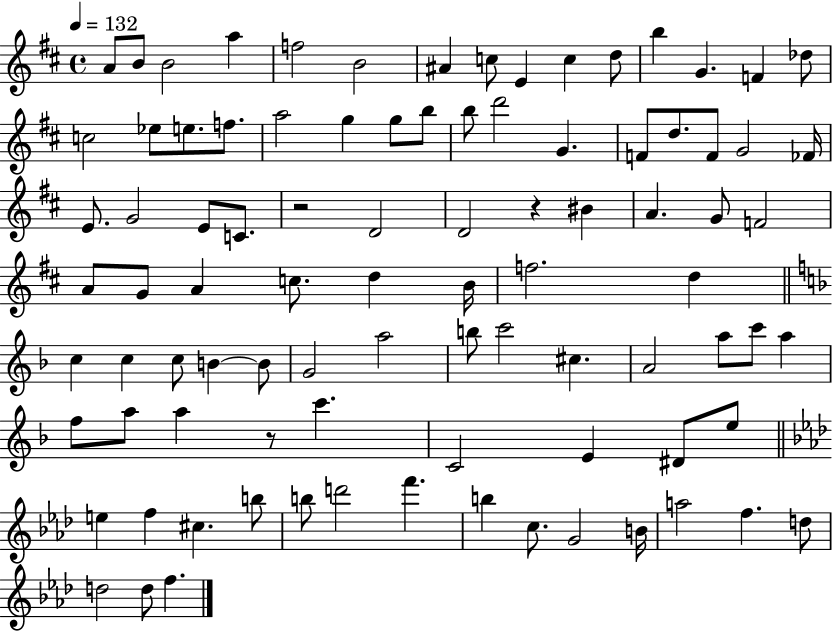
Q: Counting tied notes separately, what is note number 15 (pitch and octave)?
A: Db5